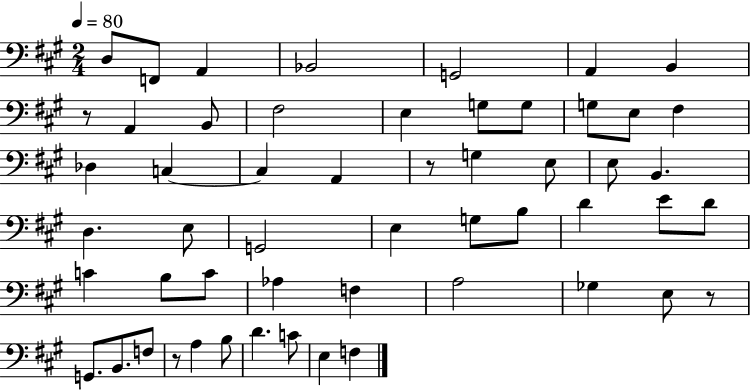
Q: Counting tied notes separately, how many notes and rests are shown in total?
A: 54